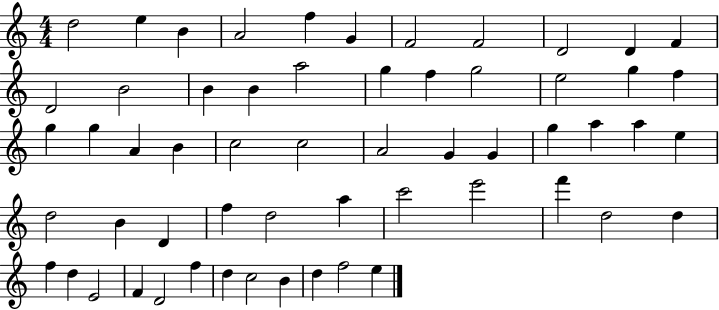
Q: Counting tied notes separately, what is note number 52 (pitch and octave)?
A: F5